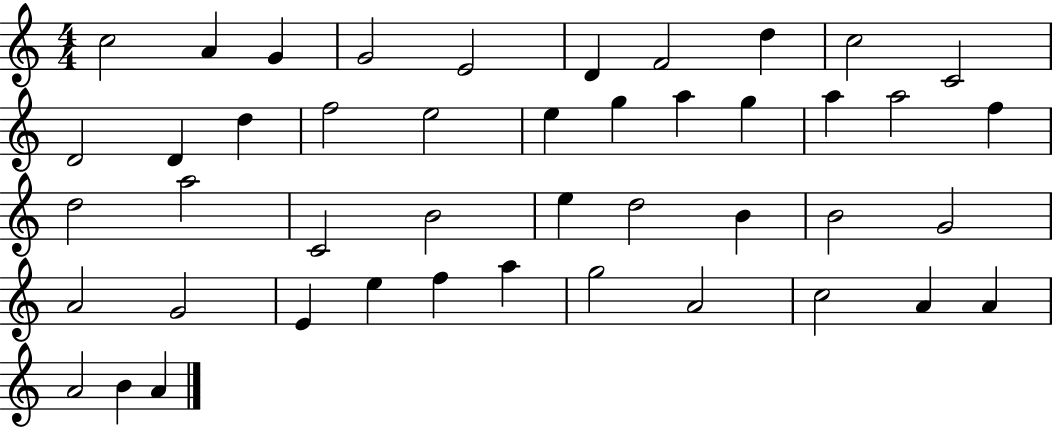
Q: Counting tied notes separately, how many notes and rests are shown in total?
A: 45